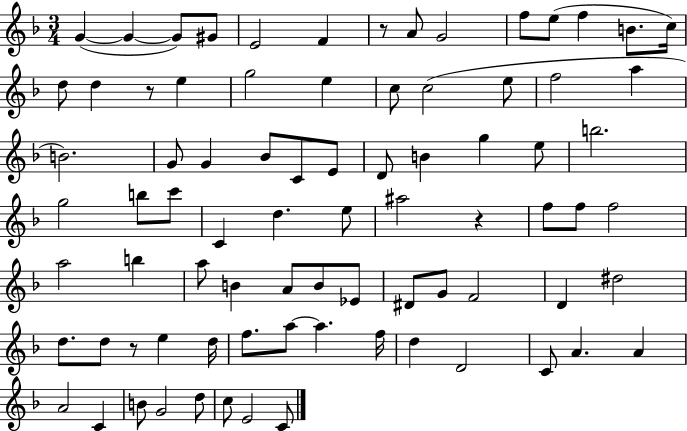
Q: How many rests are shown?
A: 4